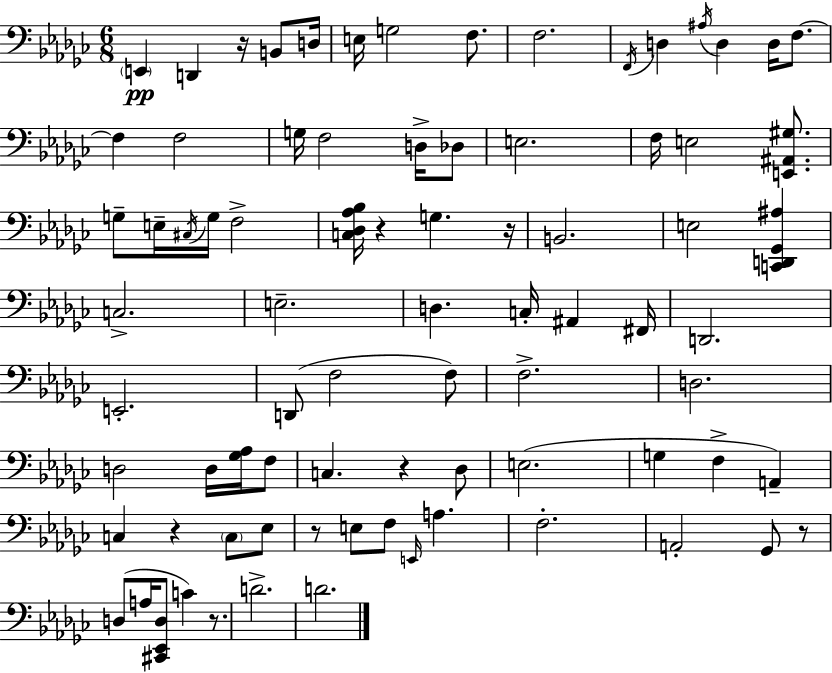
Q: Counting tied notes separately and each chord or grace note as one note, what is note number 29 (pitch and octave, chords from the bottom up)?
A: F3